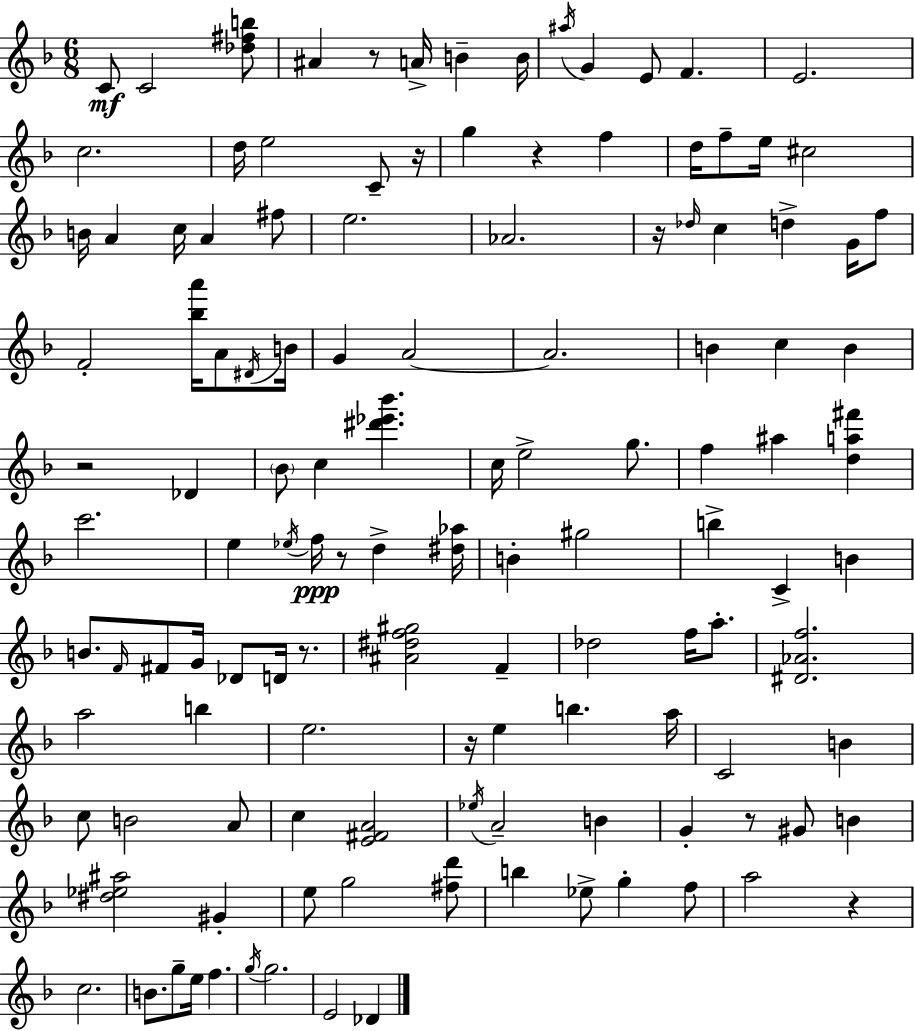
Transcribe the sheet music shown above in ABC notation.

X:1
T:
M:6/8
L:1/8
K:F
!mf!C C4 [_d^f=b] | ^A2 z !accent!=A/2 !tenuto!=B2 =B/2 | {/^a/2} G2 E F3 | E6 |
c6 | d/2 e4 !tenuto!C z/2 | g2 z2 f2 | d/2 !tenuto!f e/2 ^c4 |
=B/2 A2 c/2 A2 ^f | e6 | _A6 | z/2 {_d/2} c2 !accent!=d2 G/2 f |
.F4 [ba']/2 A {/^D/2} =B/2 | G2 A4- | A6 | =B2 c2 =B2 |
z4 _D2 | B c2 [^d'_e'b']3 | c/2 !accent!e4 g3/2 | f2 ^a2 [d=a^f']2 |
c'6 | e2 {/_e/2} !ppp!f/2 z !accent!d2 [^d_a]/2 | .=B2 ^g4 | !accent!=b2 !accent!C2 =B2 |
=B3/2 {F/2} ^F G/2 _D =D/2 z3/2 | [^A^df^g]4 !tenuto!F2 | _d4 f/2 .a3/2 | [^D_Af]6 |
a4 =b2 | e6 | z/2 e2 =b3 a/2 | C4 =B2 |
c =B4 A | c2 [E^FA]4 | {/_e/2} !tenuto!A4 =B2 | .G2 z ^G =B2 |
[^d_e^a]4 .^G2 | e g4 [^fd'] | =b2 !accent!_e .g2 f | a4 z2 |
c6 | =B3/2 !tenuto!g e/2 f3 | {/g/2} g6 | E4 _D2 |]